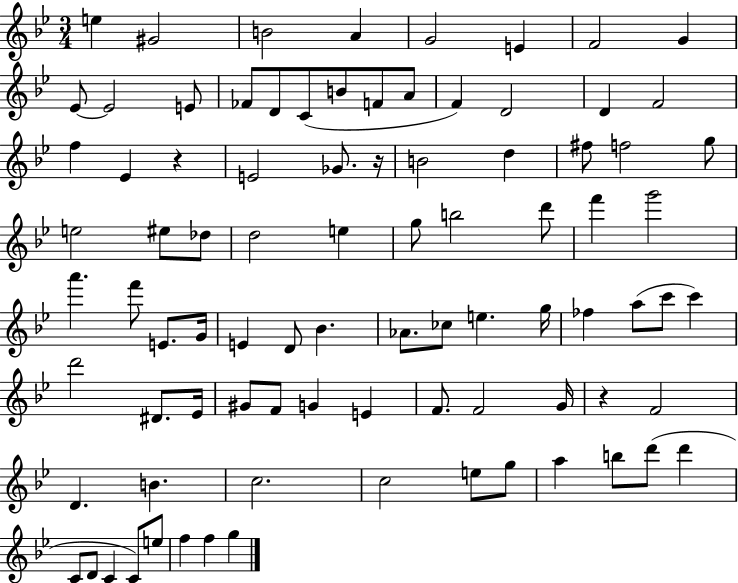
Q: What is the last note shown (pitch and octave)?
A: G5